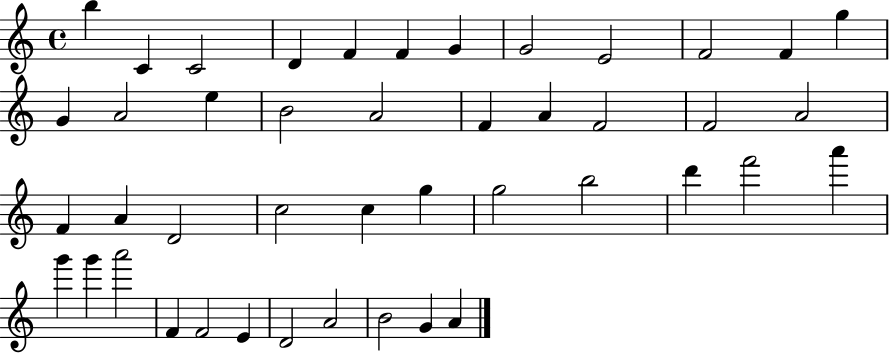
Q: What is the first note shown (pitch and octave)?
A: B5